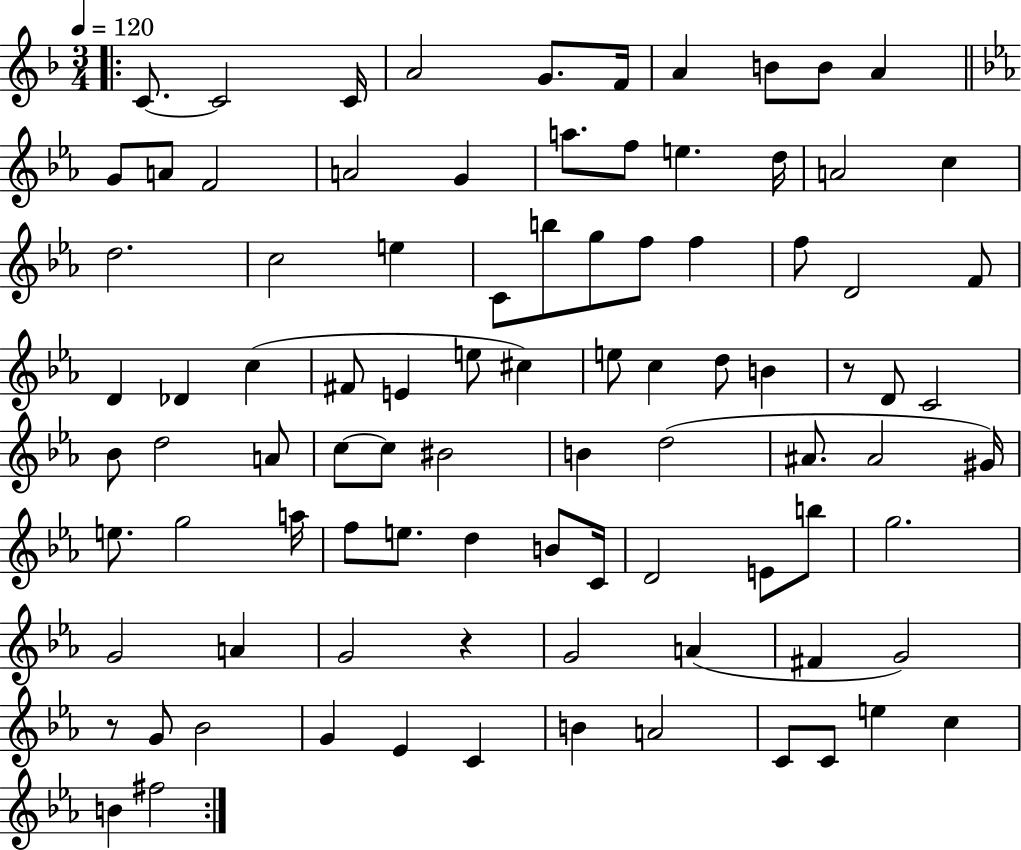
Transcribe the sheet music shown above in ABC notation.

X:1
T:
M:3/4
L:1/8
Q:1/4=120
K:F
|: C3/2- C4 C/2 | A4 G3/2 F/2 | A2 =B =B A2 ||
K:Eb
G =A F4 | =A4 G2 | =a3/2 f =e3 d/2 | =A4 c2 |
d6 | c4 =e2 | C =b g f f2 | f D4 F |
D2 _D2 (c2 | ^F =E2 =e ^c2) | =e c2 d =B2 | z D C4 |
B d4 =A | c- c ^B4 | =B2 (d4 | ^A3/2 ^A4 ^G/2) |
=e3/2 g4 =a/2 | f =e3/2 d2 =B C/2 | D4 =E =b | g6 |
G4 =A2 | G4 z2 | G4 (=A2 | ^F2 G4) |
z G B4 | G2 E2 C2 | =B2 =A4 | C C =e2 c2 |
=B2 ^f4 :|